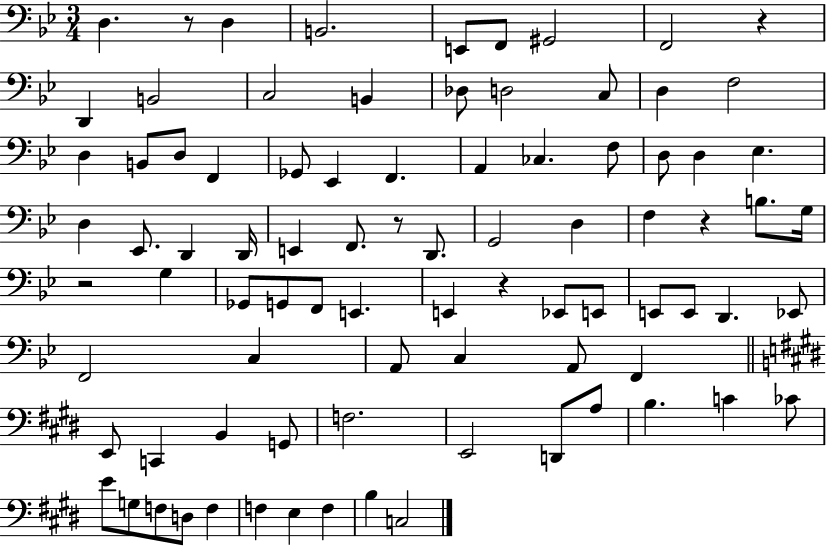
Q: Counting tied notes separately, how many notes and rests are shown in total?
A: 86